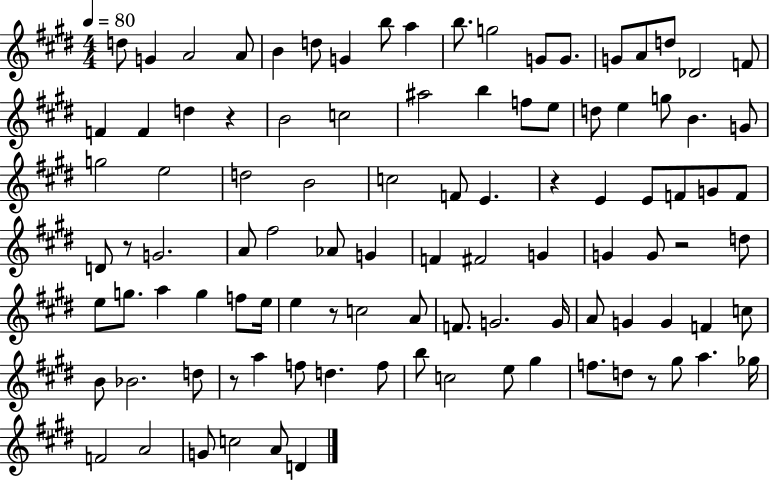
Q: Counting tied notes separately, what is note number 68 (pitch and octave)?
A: G4